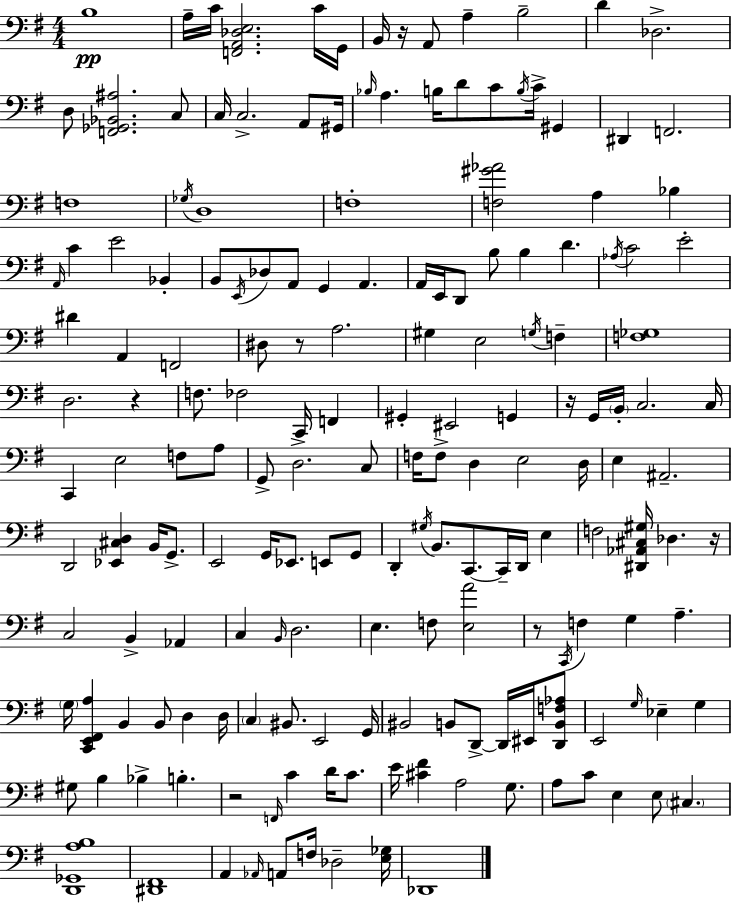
X:1
T:
M:4/4
L:1/8
K:G clef=bass
!pp!B,8 | !tenuto!A,/2 C/2 [=F,,A,,_D,E,]6 C/2 G,,/2 | B,,/2 z/2 A,, !tenuto!A,2 !tenuto!B,4 | D2 !accent!_D,6 |
D, [=F,,_G,,_B,,^A,]6 C, | C,/2 !accent!C,6 A,, ^G,,/2 | {_B,/2} A,3 =B,/2 D C {/=B,/2} !accent!C/2 ^G,,2 | ^D,,2 =F,,6 |
=F,8 | {/_G,/2} D,8 | .=F,8 | [=F,^G_A]4 =A,2 _B,2 |
{A,,/2} C2 E4 ._B,,2 | B,, {/E,,/2} _D, A,, G,,2 A,,3 | A,,/2 E,,/2 D,, B, B,2 D3 | {/_A,/2} C4 .E4 |
^D2 A,,2 =F,,4 | ^D, z A,6 | ^G,2 E,4 {/=G,/2} !tenuto!=F,2 | [=F,_G,]8 |
D,6 z2 | =F,3/2 _F,4 C,,/2 =F,,2 | .^G,,2 ^E,,4 =G,,2 | z/2 G,,/2 .B,,/2 C,6 C,/2 |
C,,2 E,4 =F, A, | !accent!G,, !accent!D,6 C, | =F,/2 !accent!=F, D,2 E,4 D,/2 | E,2 !tenuto!^A,,6 |
D,,4 [_E,,^C,D,]2 B,,/2 !accent!G,,3/2 | E,,4 G,,/2 _E,,3/2 =E,, G,, | .D,,2 {/^G,/2} B,,3/2 C,,3/2- !tenuto!C,,/2 D,,/2 E,2 | =F,4 [^D,,_A,,^C,^G,]/2 _D,3 z/2 |
C,4 !accent!B,,2 _A,,2 | C,2 {B,,/2} D,6 | E,3 =F, [E,A]4 | z {/C,,/2} =F,2 G,2 !tenuto!A,3 |
G,/2 [C,,E,,F,,A,]2 B,,2 B,, D,2 D,/2 | C,2 ^B,,3/2 E,,4 G,,/2 | ^B,,4 =B,, !accent!D,,- D,,/2 ^E,,/2 [D,,=B,,=F,_A,] | E,,4 {G,/2} !tenuto!_E,2 G,2 |
^G, B,2 !accent!_B,2 .=B,3 | z4 {=F,,/2} C2 D/2 C3/2 | E/2 [^CF]2 A,4 G,3/2 | A, C E,2 E, ^C,3 |
[D,,_G,,A,B,]8 | [^D,,F,,]8 | A,,2 {_A,,/2} =A,, =F,/2 !tenuto!_D,4 [E,_G,]/2 | _D,,8 |]